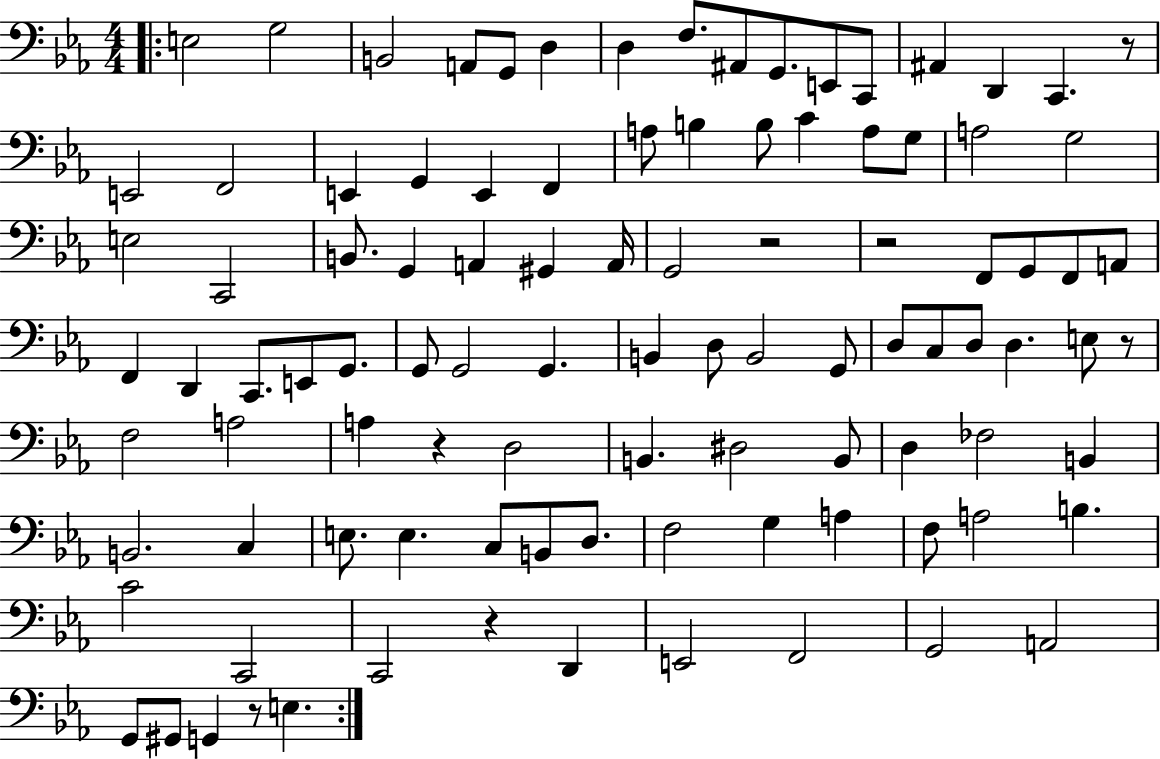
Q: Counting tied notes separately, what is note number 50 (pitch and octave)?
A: B2